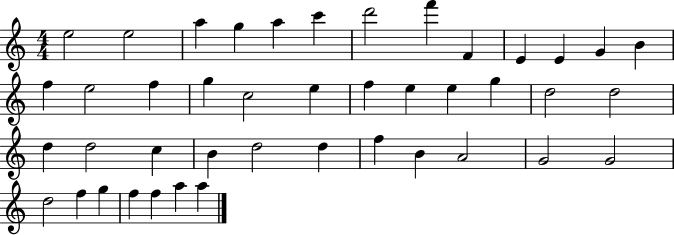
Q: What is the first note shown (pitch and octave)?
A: E5